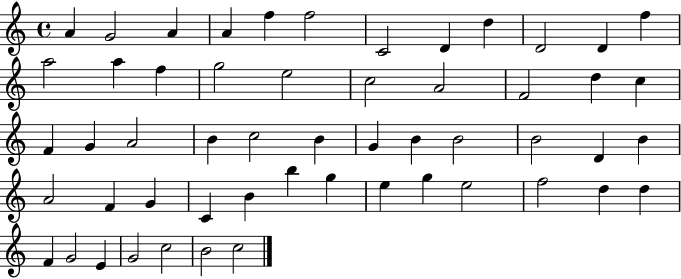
{
  \clef treble
  \time 4/4
  \defaultTimeSignature
  \key c \major
  a'4 g'2 a'4 | a'4 f''4 f''2 | c'2 d'4 d''4 | d'2 d'4 f''4 | \break a''2 a''4 f''4 | g''2 e''2 | c''2 a'2 | f'2 d''4 c''4 | \break f'4 g'4 a'2 | b'4 c''2 b'4 | g'4 b'4 b'2 | b'2 d'4 b'4 | \break a'2 f'4 g'4 | c'4 b'4 b''4 g''4 | e''4 g''4 e''2 | f''2 d''4 d''4 | \break f'4 g'2 e'4 | g'2 c''2 | b'2 c''2 | \bar "|."
}